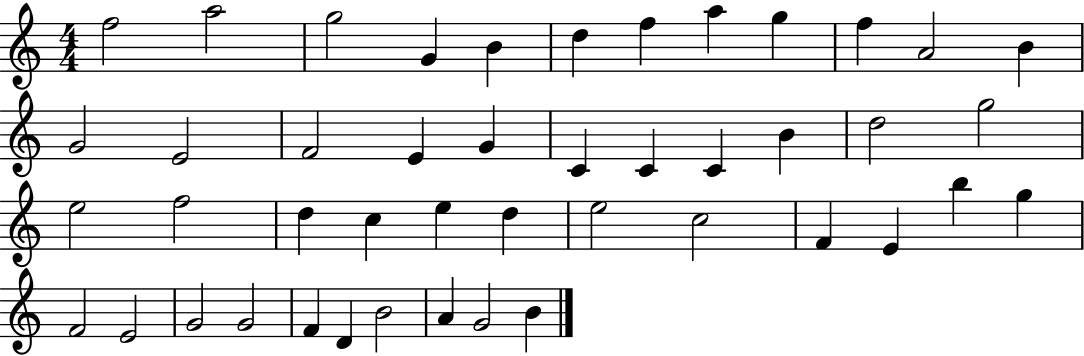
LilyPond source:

{
  \clef treble
  \numericTimeSignature
  \time 4/4
  \key c \major
  f''2 a''2 | g''2 g'4 b'4 | d''4 f''4 a''4 g''4 | f''4 a'2 b'4 | \break g'2 e'2 | f'2 e'4 g'4 | c'4 c'4 c'4 b'4 | d''2 g''2 | \break e''2 f''2 | d''4 c''4 e''4 d''4 | e''2 c''2 | f'4 e'4 b''4 g''4 | \break f'2 e'2 | g'2 g'2 | f'4 d'4 b'2 | a'4 g'2 b'4 | \break \bar "|."
}